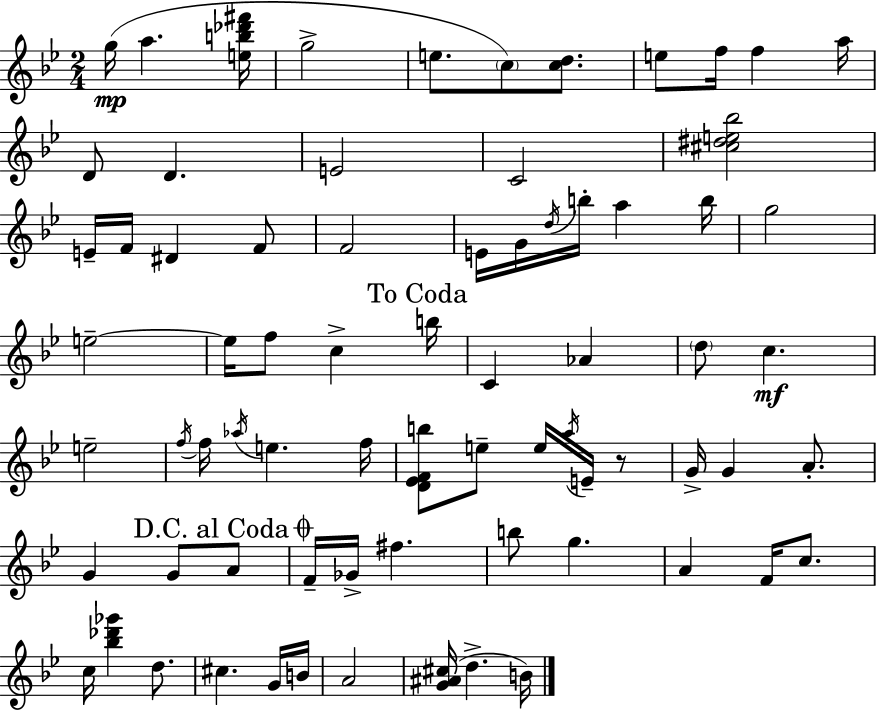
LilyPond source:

{
  \clef treble
  \numericTimeSignature
  \time 2/4
  \key bes \major
  g''16(\mp a''4. <e'' b'' des''' fis'''>16 | g''2-> | e''8. \parenthesize c''8) <c'' d''>8. | e''8 f''16 f''4 a''16 | \break d'8 d'4. | e'2 | c'2 | <cis'' dis'' e'' bes''>2 | \break e'16-- f'16 dis'4 f'8 | f'2 | e'16 g'16 \acciaccatura { d''16 } b''16-. a''4 b''16 | g''2 | \break e''2--~ | e''16 f''8 c''4-> b''16 | \once \override Score.RehearsalMark.break-visibility = #begin-of-line-invisible \once \override Score.RehearsalMark.self-alignment-X = #RIGHT \mark "To Coda" c'4 aes'4 | \parenthesize d''8 c''4.\mf | \break e''2-- | \acciaccatura { f''16 } f''16 \acciaccatura { aes''16 } e''4. f''16 | <d' ees' f' b''>8 e''8-- e''16 \acciaccatura { a''16 } e'16-- r8 | g'16-> g'4 a'8.-. | \break g'4 g'8 a'8 | \once \override Score.RehearsalMark.break-visibility = #begin-of-line-invisible \once \override Score.RehearsalMark.self-alignment-X = #RIGHT \mark "D.C. al Coda" <>^\markup { \musicglyph "scripts.coda" } f'16-- ges'16-> fis''4. | b''8 g''4. | a'4 f'16 c''8. | \break c''16 <bes'' des''' ges'''>4 d''8. | cis''4. g'16 b'16 | a'2 | <g' ais' cis''>16( d''4.-> b'16) | \break \bar "|."
}